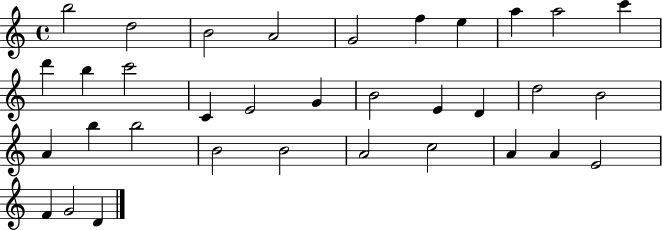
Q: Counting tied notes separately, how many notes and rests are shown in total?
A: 34